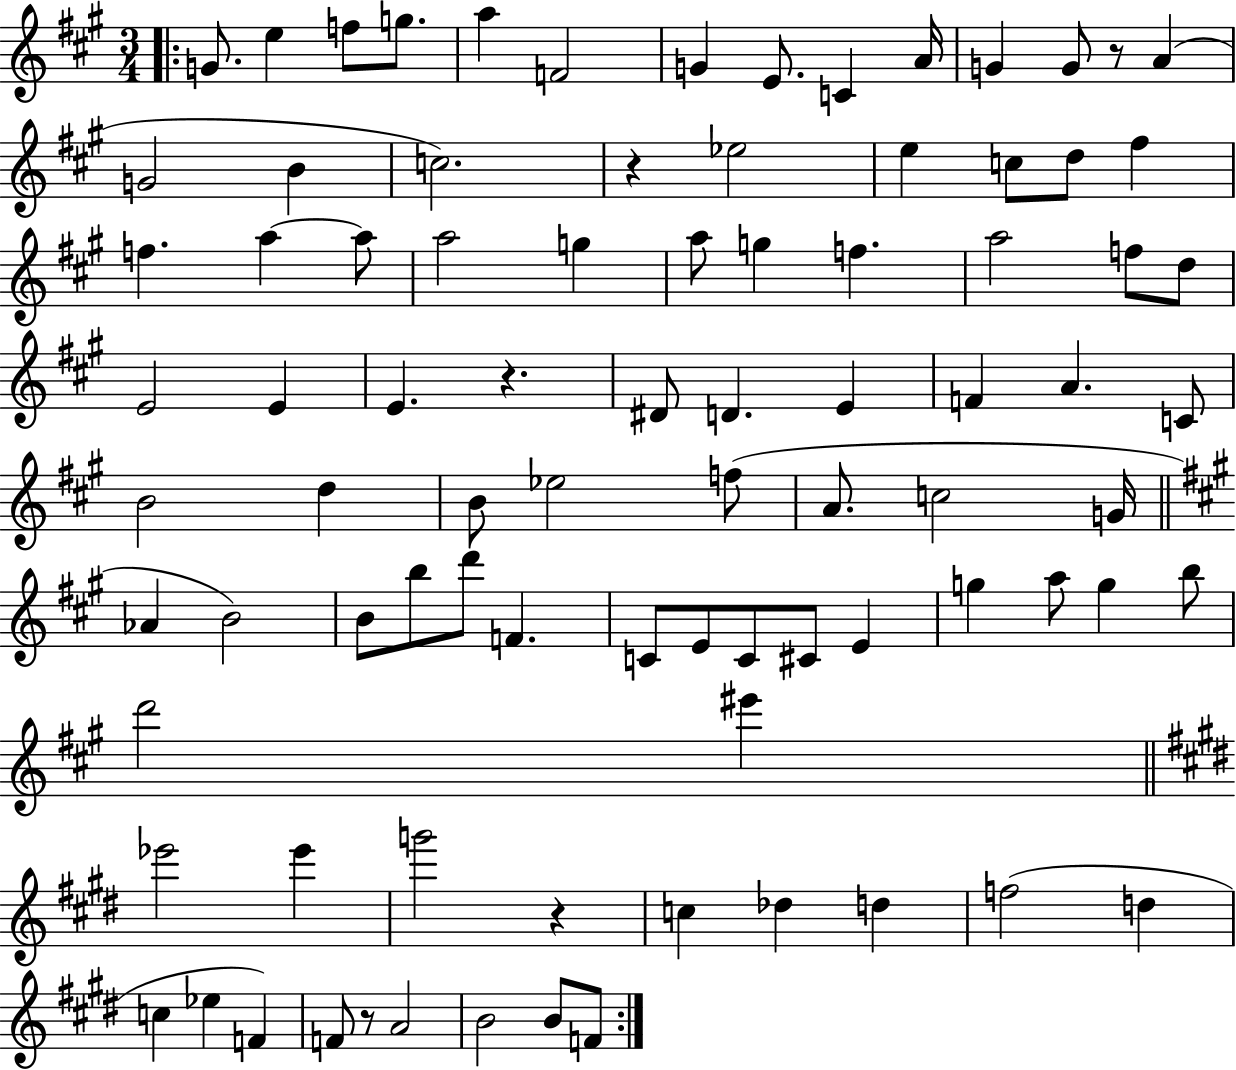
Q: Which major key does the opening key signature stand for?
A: A major